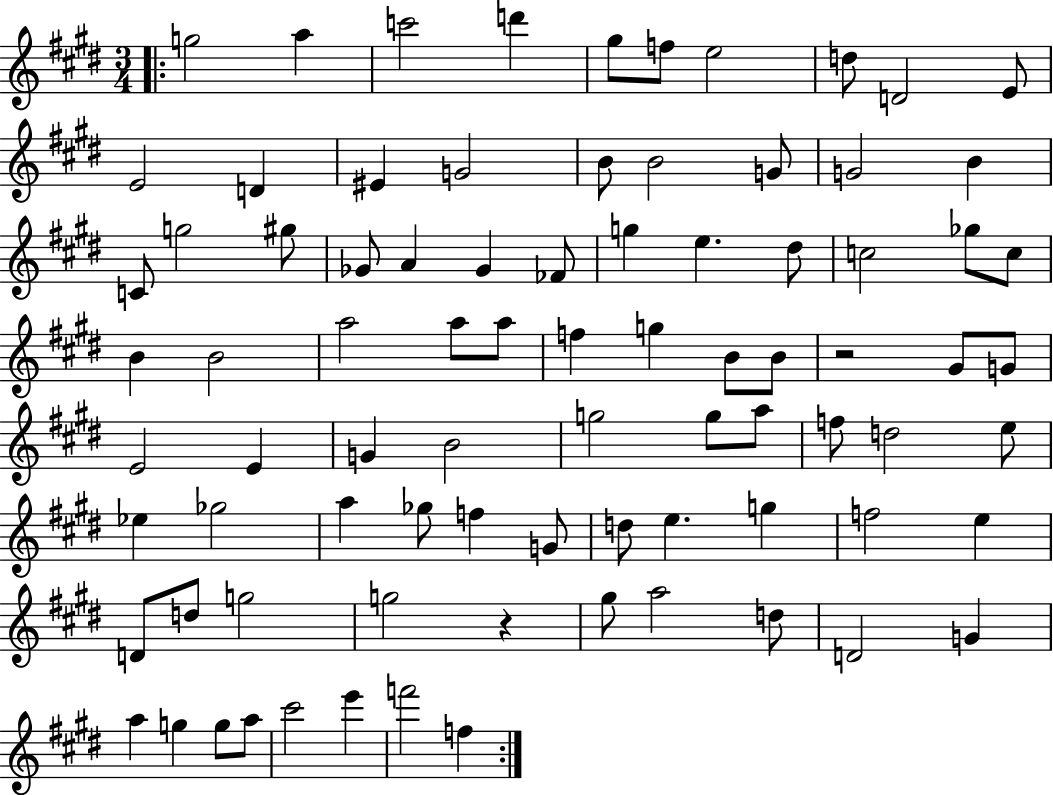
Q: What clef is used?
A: treble